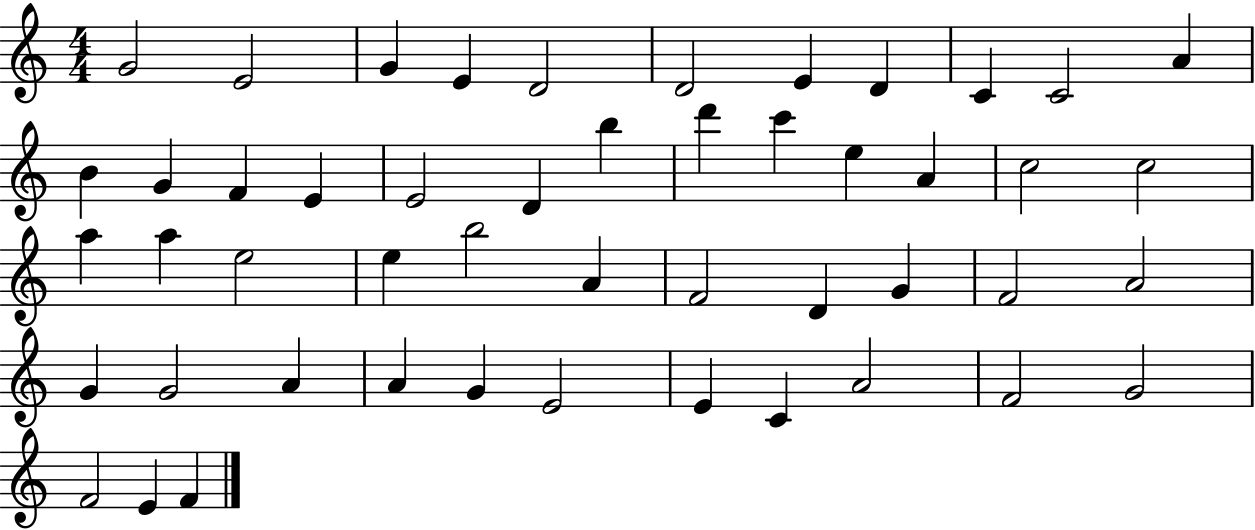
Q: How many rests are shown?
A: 0